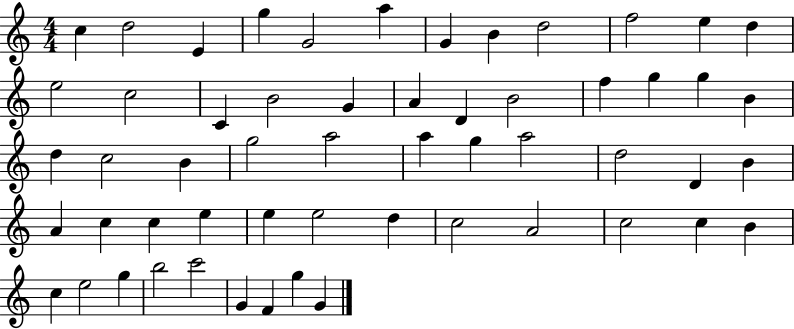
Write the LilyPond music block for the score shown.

{
  \clef treble
  \numericTimeSignature
  \time 4/4
  \key c \major
  c''4 d''2 e'4 | g''4 g'2 a''4 | g'4 b'4 d''2 | f''2 e''4 d''4 | \break e''2 c''2 | c'4 b'2 g'4 | a'4 d'4 b'2 | f''4 g''4 g''4 b'4 | \break d''4 c''2 b'4 | g''2 a''2 | a''4 g''4 a''2 | d''2 d'4 b'4 | \break a'4 c''4 c''4 e''4 | e''4 e''2 d''4 | c''2 a'2 | c''2 c''4 b'4 | \break c''4 e''2 g''4 | b''2 c'''2 | g'4 f'4 g''4 g'4 | \bar "|."
}